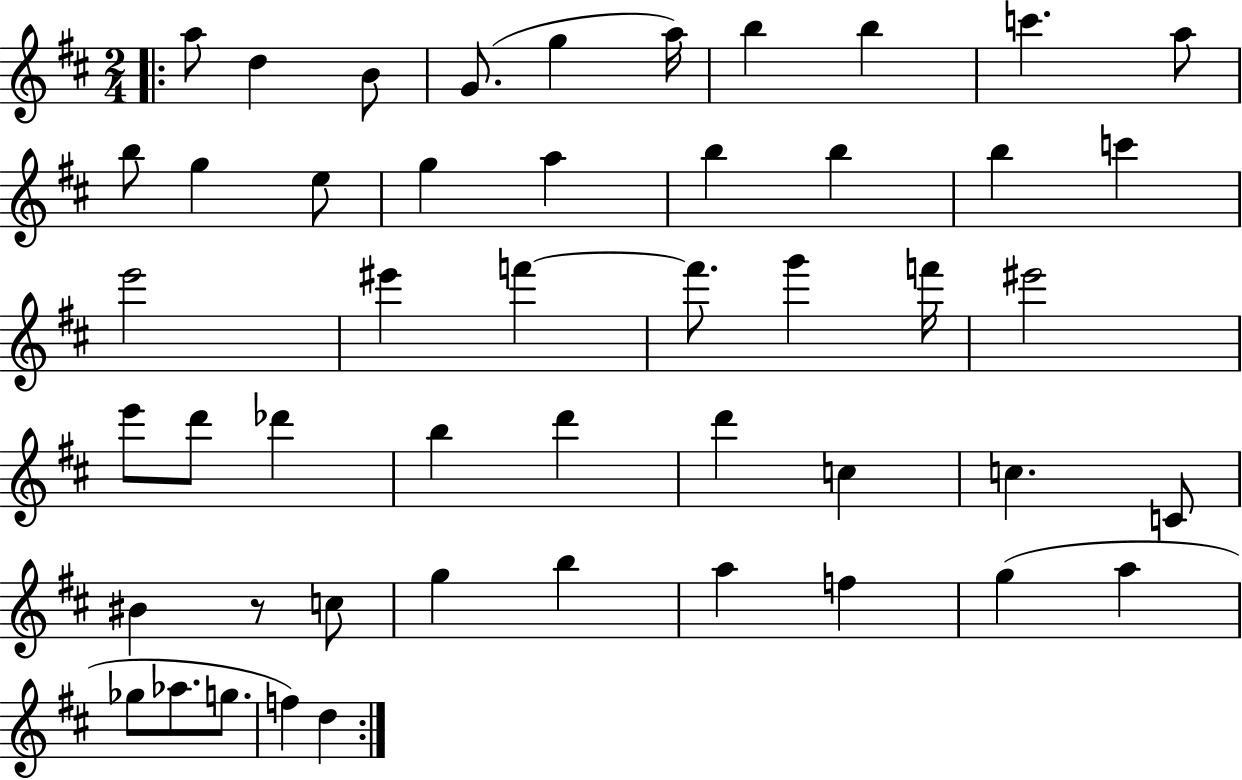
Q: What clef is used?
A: treble